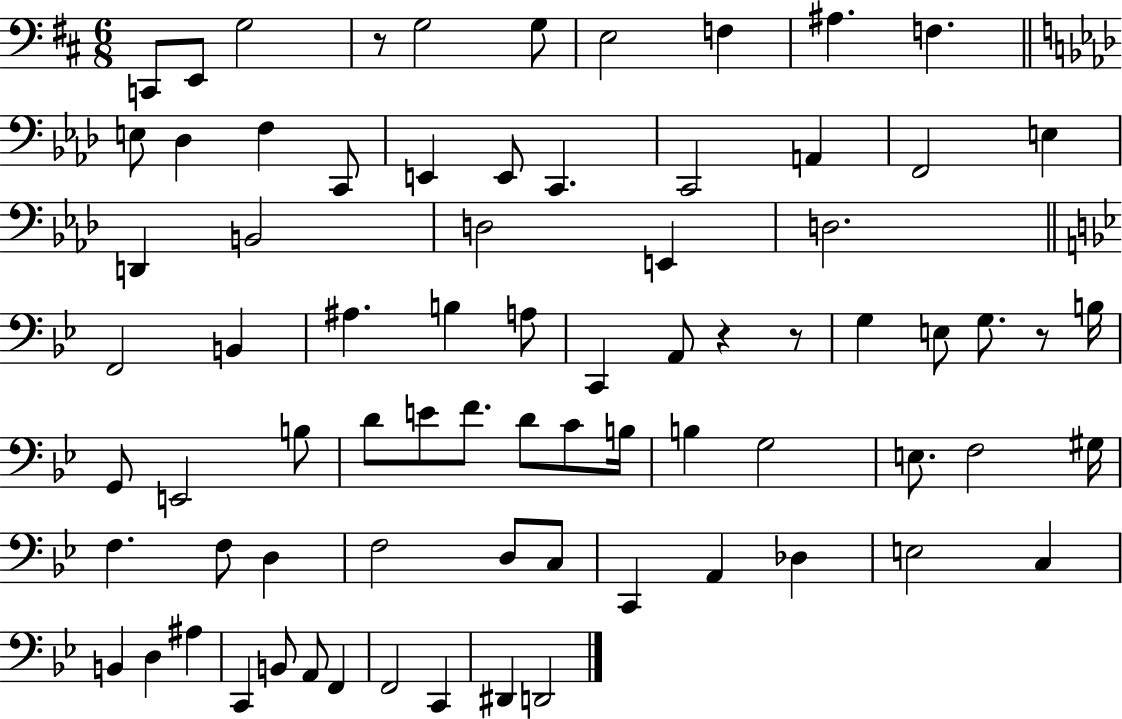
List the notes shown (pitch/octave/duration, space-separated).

C2/e E2/e G3/h R/e G3/h G3/e E3/h F3/q A#3/q. F3/q. E3/e Db3/q F3/q C2/e E2/q E2/e C2/q. C2/h A2/q F2/h E3/q D2/q B2/h D3/h E2/q D3/h. F2/h B2/q A#3/q. B3/q A3/e C2/q A2/e R/q R/e G3/q E3/e G3/e. R/e B3/s G2/e E2/h B3/e D4/e E4/e F4/e. D4/e C4/e B3/s B3/q G3/h E3/e. F3/h G#3/s F3/q. F3/e D3/q F3/h D3/e C3/e C2/q A2/q Db3/q E3/h C3/q B2/q D3/q A#3/q C2/q B2/e A2/e F2/q F2/h C2/q D#2/q D2/h